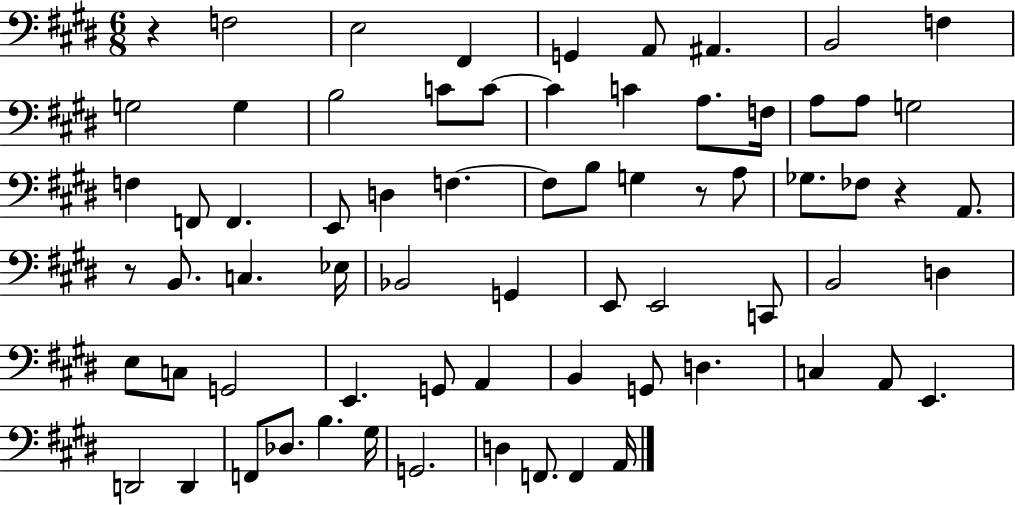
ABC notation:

X:1
T:
M:6/8
L:1/8
K:E clef=bass
z2 =F,4 | E,4 F,,2 | =G,,2 A,, ^A,,3 | B,,4 =F,2 |
=G,4 =G,2 | B,4 =C =C- | =C2 =C2 A,3/2 =F,/2 | A, A, =G,4 |
=F,2 =F,, =F,,3 | E,, =D,2 =F,3- | =F, B, =G,2 z A, | _G,3/2 _F, z2 A,,3/2 |
z B,,3/2 =C,3 _E,/2 | _B,,4 =G,,2 | E,, E,,4 =C,, | B,,4 =D,2 |
E, =C, =G,,4 | E,,3 =G,, A,,2 | B,,2 =G,, =D,3 | =C,2 A,, E,,3 |
=D,,4 =D,,2 | =F,, _D,3/2 B,3 G,/2 | =G,,6 | =D,2 =F,,3/2 =F,,2 A,,/2 |]